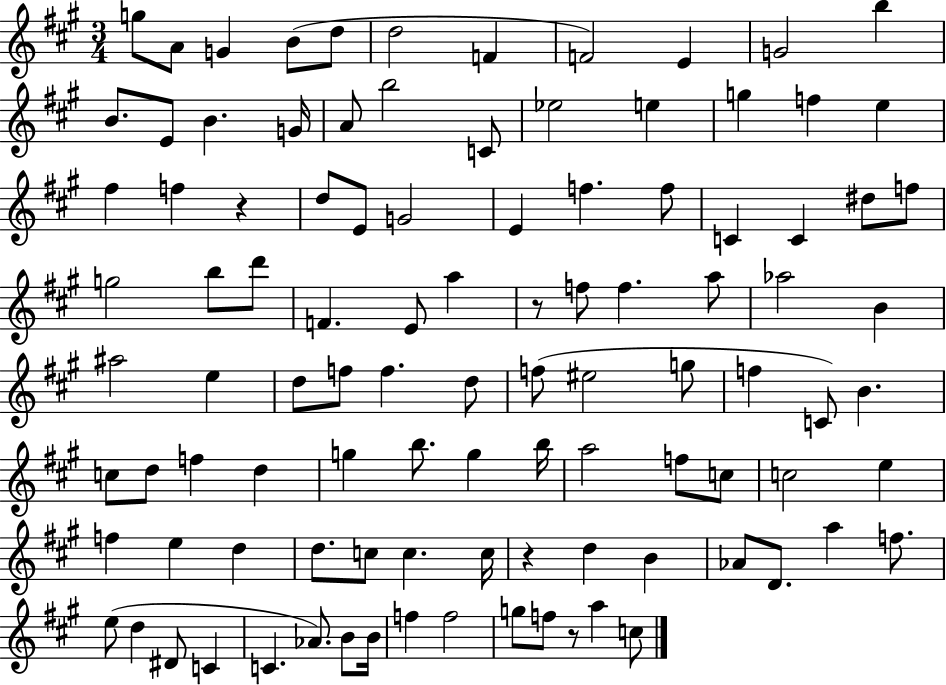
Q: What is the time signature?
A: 3/4